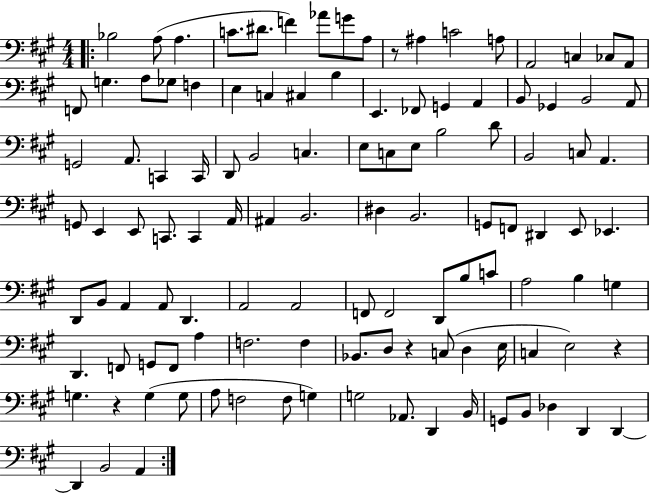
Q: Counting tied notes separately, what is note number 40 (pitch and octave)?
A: C3